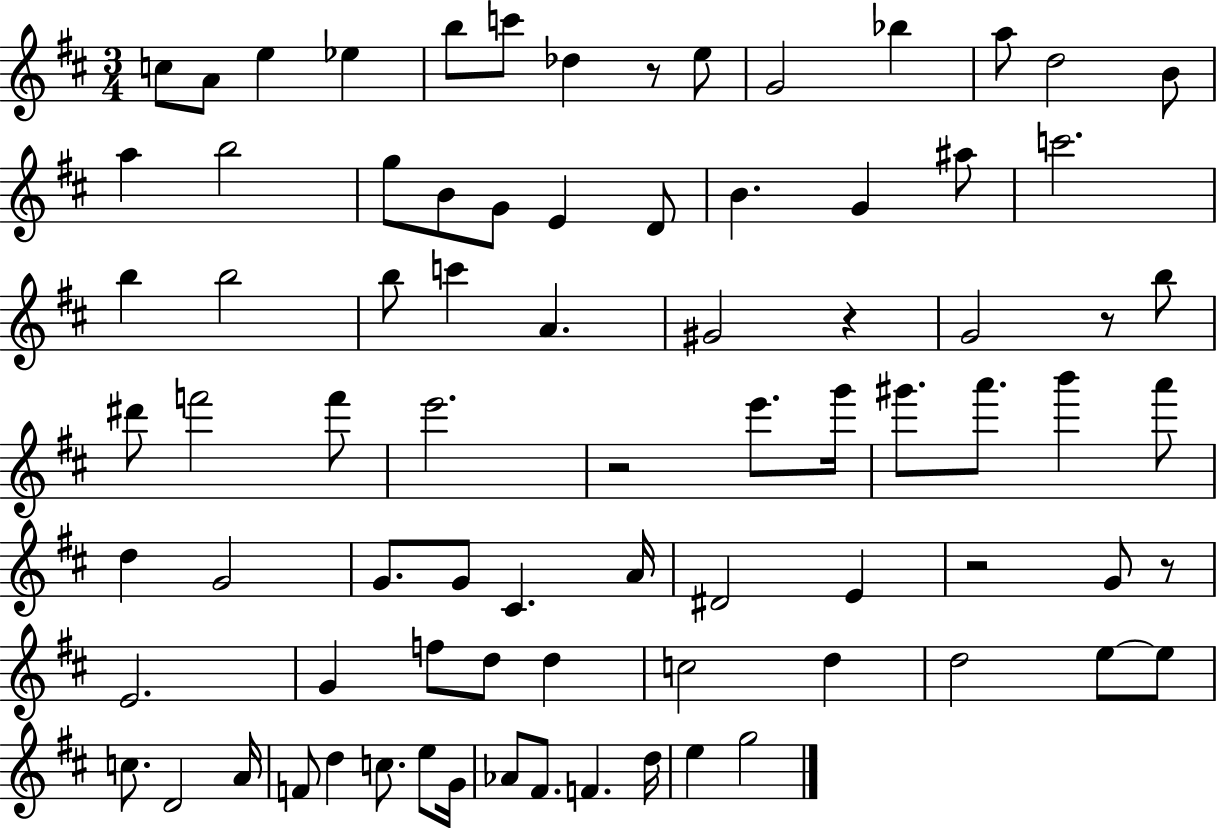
X:1
T:
M:3/4
L:1/8
K:D
=c A e2 _e2 | b =c' _d2 z e | G4 _b2 | a d4 B |
a2 b4 | g B G E2 D | B3 G2 ^a | =c'6 |
b2 b4 | b =c'2 A3 | ^G4 z2 | G4 z b |
^d' =f'4 =f' | e'6 | z4 e'3/2 g'/2 | ^g'3/2 a'3/2 b'2 a' |
d2 G4 | G3/2 G C3 A/2 | ^D4 E2 | z4 G z |
E6 | G2 =f d d2 | =c4 d2 | d4 e- e |
=c3/2 D4 A/2 | =F d2 =c3/2 e G/2 | _A F3/2 =F3 d/2 | e2 g4 |]